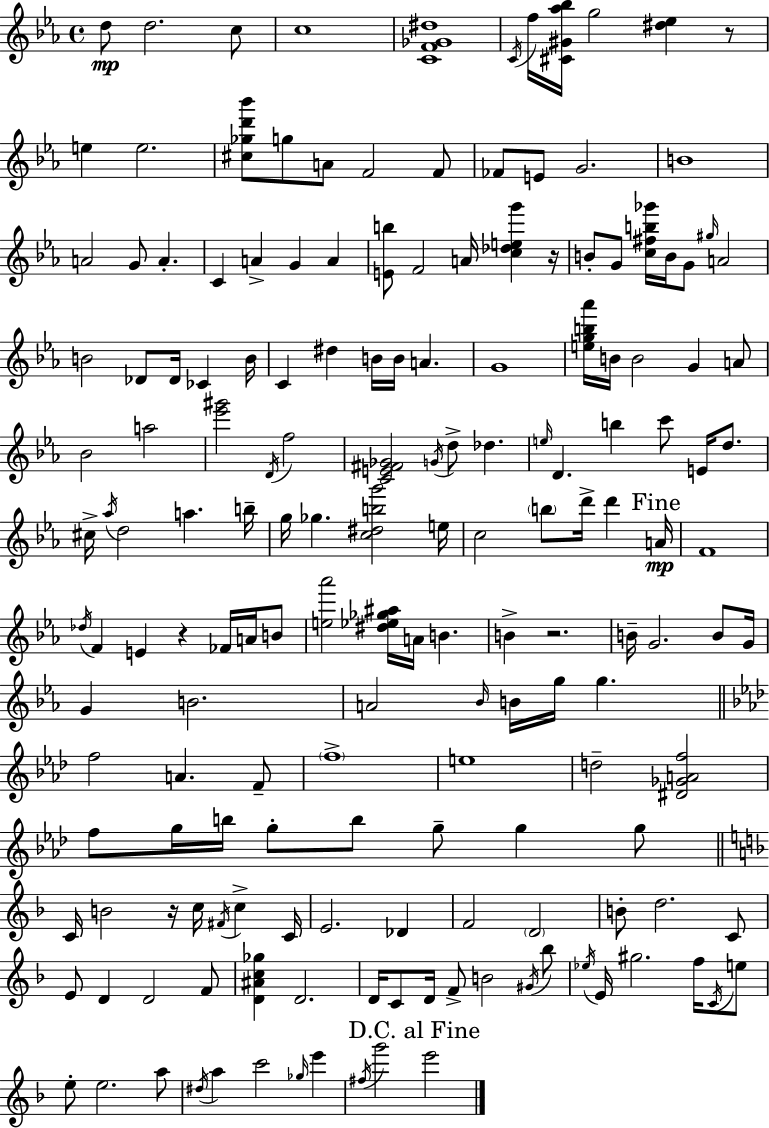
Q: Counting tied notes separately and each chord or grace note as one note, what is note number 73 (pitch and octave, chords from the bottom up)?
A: D5